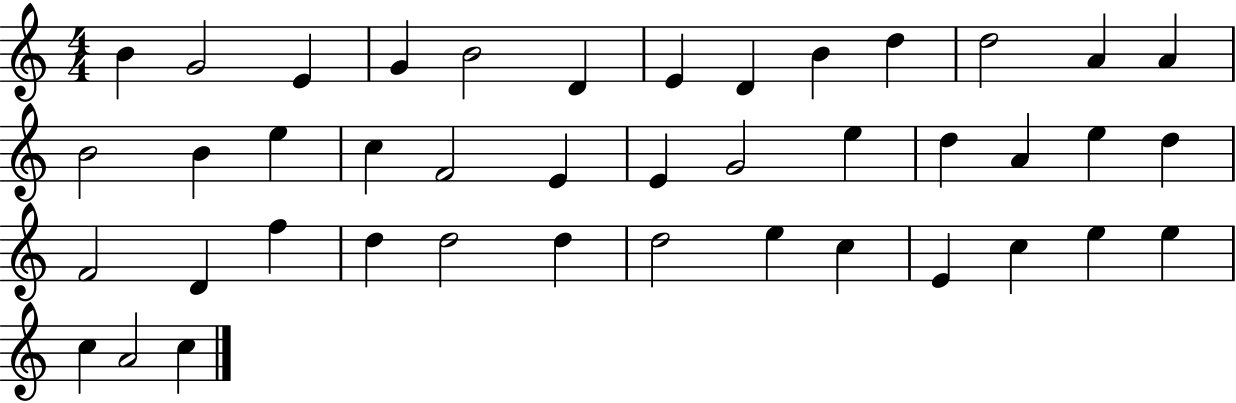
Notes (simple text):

B4/q G4/h E4/q G4/q B4/h D4/q E4/q D4/q B4/q D5/q D5/h A4/q A4/q B4/h B4/q E5/q C5/q F4/h E4/q E4/q G4/h E5/q D5/q A4/q E5/q D5/q F4/h D4/q F5/q D5/q D5/h D5/q D5/h E5/q C5/q E4/q C5/q E5/q E5/q C5/q A4/h C5/q